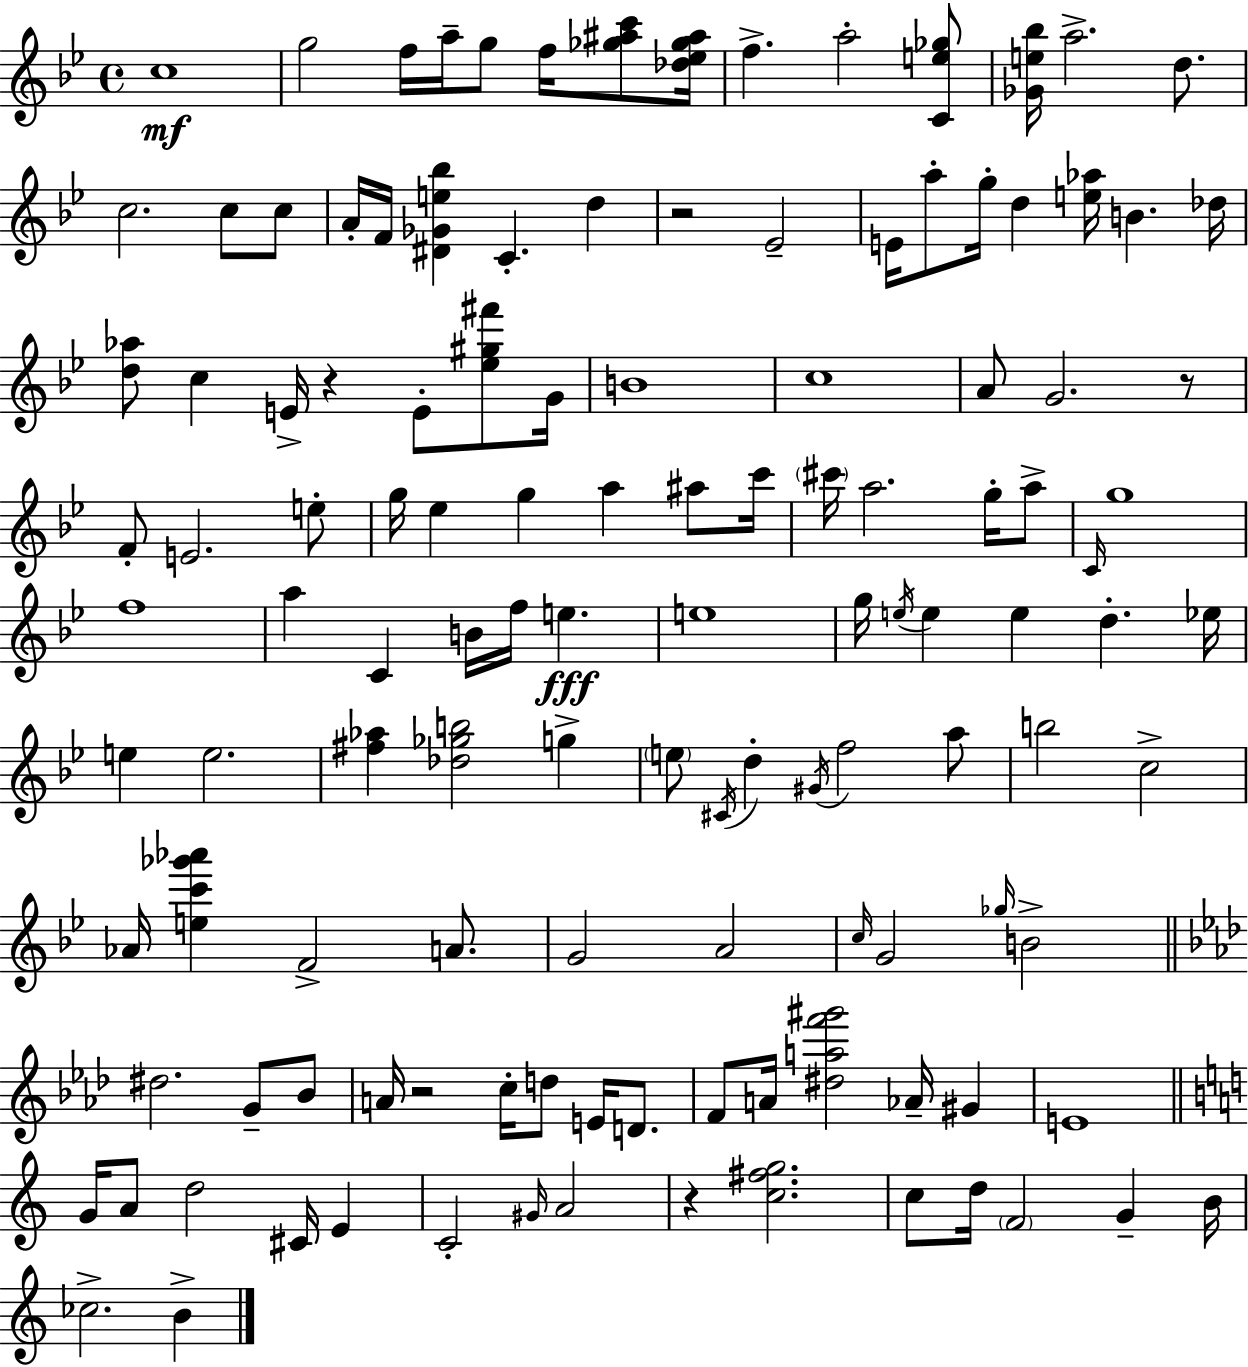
X:1
T:
M:C
L:1/8
K:Gm
!mf!c8 | g4 f/2 !tenuto!a/2 g f/2 [_g^ac'] [_de_g^a]/2 | !accent!f3 .a4 [C=e_g] | [_G=eb]/2 !accent!a6 d3/2 |
c6 c c | .A/2 F/2 [^D_G=eb]2 .C3 =d2 | z4 !tenuto!E4 | =E/2 .a .g/2 d2 [=e_a]/2 =B3 _d/2 |
[d_a] c2 !accent!=E/2 z2 .=E [_e^g^f'] =G/2 | =B8 | c8 | A G6 z |
.F =E6 .=e | g/2 e2 g2 a2 ^a c'/2 | ^c'/2 a6 .g/2 !accent!a | {C/2} g8 |
f8 | a2 C2 =B/2 f/2 !fff!=e3 | =e8 | g/2 {/=e/2} =e2 =e2 .d3 _e/2 |
=e2 =e6 | [^f_a]2 [_d_g=b]4 !accent!=g2 | =e {/^C/2} .d2 {/^G/2} f4 a | =b4 !accent!c4 |
_A/2 [=ec'_g'_a']2 !accent!F4 =A3/2 | G4 A4 | {c/2} G4 {_g/2} !accent!=B4 ||
K:Ab
^d6 !tenuto!G B | =A/2 z4 .c/2 =d =E/2 =D3/2 | F =A/2 [^d=af'^g']4 !tenuto!_A/2 ^G2 | =E8 ||
K:C
G/2 A d4 ^C/2 E2 | .C4 {^G/2} A4 | z2 [c^fg]6 | c d/2 F4 !tenuto!G2 B/2 |
!accent!_c6 !accent!B2 |]